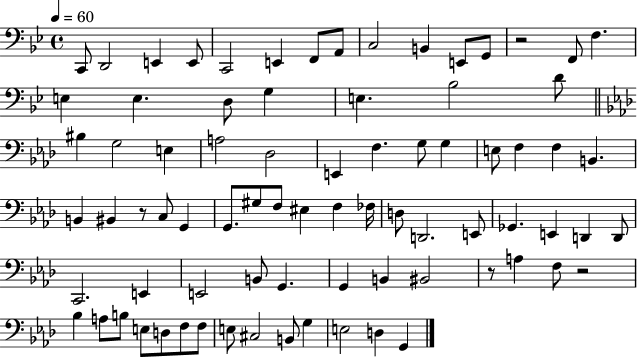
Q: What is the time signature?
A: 4/4